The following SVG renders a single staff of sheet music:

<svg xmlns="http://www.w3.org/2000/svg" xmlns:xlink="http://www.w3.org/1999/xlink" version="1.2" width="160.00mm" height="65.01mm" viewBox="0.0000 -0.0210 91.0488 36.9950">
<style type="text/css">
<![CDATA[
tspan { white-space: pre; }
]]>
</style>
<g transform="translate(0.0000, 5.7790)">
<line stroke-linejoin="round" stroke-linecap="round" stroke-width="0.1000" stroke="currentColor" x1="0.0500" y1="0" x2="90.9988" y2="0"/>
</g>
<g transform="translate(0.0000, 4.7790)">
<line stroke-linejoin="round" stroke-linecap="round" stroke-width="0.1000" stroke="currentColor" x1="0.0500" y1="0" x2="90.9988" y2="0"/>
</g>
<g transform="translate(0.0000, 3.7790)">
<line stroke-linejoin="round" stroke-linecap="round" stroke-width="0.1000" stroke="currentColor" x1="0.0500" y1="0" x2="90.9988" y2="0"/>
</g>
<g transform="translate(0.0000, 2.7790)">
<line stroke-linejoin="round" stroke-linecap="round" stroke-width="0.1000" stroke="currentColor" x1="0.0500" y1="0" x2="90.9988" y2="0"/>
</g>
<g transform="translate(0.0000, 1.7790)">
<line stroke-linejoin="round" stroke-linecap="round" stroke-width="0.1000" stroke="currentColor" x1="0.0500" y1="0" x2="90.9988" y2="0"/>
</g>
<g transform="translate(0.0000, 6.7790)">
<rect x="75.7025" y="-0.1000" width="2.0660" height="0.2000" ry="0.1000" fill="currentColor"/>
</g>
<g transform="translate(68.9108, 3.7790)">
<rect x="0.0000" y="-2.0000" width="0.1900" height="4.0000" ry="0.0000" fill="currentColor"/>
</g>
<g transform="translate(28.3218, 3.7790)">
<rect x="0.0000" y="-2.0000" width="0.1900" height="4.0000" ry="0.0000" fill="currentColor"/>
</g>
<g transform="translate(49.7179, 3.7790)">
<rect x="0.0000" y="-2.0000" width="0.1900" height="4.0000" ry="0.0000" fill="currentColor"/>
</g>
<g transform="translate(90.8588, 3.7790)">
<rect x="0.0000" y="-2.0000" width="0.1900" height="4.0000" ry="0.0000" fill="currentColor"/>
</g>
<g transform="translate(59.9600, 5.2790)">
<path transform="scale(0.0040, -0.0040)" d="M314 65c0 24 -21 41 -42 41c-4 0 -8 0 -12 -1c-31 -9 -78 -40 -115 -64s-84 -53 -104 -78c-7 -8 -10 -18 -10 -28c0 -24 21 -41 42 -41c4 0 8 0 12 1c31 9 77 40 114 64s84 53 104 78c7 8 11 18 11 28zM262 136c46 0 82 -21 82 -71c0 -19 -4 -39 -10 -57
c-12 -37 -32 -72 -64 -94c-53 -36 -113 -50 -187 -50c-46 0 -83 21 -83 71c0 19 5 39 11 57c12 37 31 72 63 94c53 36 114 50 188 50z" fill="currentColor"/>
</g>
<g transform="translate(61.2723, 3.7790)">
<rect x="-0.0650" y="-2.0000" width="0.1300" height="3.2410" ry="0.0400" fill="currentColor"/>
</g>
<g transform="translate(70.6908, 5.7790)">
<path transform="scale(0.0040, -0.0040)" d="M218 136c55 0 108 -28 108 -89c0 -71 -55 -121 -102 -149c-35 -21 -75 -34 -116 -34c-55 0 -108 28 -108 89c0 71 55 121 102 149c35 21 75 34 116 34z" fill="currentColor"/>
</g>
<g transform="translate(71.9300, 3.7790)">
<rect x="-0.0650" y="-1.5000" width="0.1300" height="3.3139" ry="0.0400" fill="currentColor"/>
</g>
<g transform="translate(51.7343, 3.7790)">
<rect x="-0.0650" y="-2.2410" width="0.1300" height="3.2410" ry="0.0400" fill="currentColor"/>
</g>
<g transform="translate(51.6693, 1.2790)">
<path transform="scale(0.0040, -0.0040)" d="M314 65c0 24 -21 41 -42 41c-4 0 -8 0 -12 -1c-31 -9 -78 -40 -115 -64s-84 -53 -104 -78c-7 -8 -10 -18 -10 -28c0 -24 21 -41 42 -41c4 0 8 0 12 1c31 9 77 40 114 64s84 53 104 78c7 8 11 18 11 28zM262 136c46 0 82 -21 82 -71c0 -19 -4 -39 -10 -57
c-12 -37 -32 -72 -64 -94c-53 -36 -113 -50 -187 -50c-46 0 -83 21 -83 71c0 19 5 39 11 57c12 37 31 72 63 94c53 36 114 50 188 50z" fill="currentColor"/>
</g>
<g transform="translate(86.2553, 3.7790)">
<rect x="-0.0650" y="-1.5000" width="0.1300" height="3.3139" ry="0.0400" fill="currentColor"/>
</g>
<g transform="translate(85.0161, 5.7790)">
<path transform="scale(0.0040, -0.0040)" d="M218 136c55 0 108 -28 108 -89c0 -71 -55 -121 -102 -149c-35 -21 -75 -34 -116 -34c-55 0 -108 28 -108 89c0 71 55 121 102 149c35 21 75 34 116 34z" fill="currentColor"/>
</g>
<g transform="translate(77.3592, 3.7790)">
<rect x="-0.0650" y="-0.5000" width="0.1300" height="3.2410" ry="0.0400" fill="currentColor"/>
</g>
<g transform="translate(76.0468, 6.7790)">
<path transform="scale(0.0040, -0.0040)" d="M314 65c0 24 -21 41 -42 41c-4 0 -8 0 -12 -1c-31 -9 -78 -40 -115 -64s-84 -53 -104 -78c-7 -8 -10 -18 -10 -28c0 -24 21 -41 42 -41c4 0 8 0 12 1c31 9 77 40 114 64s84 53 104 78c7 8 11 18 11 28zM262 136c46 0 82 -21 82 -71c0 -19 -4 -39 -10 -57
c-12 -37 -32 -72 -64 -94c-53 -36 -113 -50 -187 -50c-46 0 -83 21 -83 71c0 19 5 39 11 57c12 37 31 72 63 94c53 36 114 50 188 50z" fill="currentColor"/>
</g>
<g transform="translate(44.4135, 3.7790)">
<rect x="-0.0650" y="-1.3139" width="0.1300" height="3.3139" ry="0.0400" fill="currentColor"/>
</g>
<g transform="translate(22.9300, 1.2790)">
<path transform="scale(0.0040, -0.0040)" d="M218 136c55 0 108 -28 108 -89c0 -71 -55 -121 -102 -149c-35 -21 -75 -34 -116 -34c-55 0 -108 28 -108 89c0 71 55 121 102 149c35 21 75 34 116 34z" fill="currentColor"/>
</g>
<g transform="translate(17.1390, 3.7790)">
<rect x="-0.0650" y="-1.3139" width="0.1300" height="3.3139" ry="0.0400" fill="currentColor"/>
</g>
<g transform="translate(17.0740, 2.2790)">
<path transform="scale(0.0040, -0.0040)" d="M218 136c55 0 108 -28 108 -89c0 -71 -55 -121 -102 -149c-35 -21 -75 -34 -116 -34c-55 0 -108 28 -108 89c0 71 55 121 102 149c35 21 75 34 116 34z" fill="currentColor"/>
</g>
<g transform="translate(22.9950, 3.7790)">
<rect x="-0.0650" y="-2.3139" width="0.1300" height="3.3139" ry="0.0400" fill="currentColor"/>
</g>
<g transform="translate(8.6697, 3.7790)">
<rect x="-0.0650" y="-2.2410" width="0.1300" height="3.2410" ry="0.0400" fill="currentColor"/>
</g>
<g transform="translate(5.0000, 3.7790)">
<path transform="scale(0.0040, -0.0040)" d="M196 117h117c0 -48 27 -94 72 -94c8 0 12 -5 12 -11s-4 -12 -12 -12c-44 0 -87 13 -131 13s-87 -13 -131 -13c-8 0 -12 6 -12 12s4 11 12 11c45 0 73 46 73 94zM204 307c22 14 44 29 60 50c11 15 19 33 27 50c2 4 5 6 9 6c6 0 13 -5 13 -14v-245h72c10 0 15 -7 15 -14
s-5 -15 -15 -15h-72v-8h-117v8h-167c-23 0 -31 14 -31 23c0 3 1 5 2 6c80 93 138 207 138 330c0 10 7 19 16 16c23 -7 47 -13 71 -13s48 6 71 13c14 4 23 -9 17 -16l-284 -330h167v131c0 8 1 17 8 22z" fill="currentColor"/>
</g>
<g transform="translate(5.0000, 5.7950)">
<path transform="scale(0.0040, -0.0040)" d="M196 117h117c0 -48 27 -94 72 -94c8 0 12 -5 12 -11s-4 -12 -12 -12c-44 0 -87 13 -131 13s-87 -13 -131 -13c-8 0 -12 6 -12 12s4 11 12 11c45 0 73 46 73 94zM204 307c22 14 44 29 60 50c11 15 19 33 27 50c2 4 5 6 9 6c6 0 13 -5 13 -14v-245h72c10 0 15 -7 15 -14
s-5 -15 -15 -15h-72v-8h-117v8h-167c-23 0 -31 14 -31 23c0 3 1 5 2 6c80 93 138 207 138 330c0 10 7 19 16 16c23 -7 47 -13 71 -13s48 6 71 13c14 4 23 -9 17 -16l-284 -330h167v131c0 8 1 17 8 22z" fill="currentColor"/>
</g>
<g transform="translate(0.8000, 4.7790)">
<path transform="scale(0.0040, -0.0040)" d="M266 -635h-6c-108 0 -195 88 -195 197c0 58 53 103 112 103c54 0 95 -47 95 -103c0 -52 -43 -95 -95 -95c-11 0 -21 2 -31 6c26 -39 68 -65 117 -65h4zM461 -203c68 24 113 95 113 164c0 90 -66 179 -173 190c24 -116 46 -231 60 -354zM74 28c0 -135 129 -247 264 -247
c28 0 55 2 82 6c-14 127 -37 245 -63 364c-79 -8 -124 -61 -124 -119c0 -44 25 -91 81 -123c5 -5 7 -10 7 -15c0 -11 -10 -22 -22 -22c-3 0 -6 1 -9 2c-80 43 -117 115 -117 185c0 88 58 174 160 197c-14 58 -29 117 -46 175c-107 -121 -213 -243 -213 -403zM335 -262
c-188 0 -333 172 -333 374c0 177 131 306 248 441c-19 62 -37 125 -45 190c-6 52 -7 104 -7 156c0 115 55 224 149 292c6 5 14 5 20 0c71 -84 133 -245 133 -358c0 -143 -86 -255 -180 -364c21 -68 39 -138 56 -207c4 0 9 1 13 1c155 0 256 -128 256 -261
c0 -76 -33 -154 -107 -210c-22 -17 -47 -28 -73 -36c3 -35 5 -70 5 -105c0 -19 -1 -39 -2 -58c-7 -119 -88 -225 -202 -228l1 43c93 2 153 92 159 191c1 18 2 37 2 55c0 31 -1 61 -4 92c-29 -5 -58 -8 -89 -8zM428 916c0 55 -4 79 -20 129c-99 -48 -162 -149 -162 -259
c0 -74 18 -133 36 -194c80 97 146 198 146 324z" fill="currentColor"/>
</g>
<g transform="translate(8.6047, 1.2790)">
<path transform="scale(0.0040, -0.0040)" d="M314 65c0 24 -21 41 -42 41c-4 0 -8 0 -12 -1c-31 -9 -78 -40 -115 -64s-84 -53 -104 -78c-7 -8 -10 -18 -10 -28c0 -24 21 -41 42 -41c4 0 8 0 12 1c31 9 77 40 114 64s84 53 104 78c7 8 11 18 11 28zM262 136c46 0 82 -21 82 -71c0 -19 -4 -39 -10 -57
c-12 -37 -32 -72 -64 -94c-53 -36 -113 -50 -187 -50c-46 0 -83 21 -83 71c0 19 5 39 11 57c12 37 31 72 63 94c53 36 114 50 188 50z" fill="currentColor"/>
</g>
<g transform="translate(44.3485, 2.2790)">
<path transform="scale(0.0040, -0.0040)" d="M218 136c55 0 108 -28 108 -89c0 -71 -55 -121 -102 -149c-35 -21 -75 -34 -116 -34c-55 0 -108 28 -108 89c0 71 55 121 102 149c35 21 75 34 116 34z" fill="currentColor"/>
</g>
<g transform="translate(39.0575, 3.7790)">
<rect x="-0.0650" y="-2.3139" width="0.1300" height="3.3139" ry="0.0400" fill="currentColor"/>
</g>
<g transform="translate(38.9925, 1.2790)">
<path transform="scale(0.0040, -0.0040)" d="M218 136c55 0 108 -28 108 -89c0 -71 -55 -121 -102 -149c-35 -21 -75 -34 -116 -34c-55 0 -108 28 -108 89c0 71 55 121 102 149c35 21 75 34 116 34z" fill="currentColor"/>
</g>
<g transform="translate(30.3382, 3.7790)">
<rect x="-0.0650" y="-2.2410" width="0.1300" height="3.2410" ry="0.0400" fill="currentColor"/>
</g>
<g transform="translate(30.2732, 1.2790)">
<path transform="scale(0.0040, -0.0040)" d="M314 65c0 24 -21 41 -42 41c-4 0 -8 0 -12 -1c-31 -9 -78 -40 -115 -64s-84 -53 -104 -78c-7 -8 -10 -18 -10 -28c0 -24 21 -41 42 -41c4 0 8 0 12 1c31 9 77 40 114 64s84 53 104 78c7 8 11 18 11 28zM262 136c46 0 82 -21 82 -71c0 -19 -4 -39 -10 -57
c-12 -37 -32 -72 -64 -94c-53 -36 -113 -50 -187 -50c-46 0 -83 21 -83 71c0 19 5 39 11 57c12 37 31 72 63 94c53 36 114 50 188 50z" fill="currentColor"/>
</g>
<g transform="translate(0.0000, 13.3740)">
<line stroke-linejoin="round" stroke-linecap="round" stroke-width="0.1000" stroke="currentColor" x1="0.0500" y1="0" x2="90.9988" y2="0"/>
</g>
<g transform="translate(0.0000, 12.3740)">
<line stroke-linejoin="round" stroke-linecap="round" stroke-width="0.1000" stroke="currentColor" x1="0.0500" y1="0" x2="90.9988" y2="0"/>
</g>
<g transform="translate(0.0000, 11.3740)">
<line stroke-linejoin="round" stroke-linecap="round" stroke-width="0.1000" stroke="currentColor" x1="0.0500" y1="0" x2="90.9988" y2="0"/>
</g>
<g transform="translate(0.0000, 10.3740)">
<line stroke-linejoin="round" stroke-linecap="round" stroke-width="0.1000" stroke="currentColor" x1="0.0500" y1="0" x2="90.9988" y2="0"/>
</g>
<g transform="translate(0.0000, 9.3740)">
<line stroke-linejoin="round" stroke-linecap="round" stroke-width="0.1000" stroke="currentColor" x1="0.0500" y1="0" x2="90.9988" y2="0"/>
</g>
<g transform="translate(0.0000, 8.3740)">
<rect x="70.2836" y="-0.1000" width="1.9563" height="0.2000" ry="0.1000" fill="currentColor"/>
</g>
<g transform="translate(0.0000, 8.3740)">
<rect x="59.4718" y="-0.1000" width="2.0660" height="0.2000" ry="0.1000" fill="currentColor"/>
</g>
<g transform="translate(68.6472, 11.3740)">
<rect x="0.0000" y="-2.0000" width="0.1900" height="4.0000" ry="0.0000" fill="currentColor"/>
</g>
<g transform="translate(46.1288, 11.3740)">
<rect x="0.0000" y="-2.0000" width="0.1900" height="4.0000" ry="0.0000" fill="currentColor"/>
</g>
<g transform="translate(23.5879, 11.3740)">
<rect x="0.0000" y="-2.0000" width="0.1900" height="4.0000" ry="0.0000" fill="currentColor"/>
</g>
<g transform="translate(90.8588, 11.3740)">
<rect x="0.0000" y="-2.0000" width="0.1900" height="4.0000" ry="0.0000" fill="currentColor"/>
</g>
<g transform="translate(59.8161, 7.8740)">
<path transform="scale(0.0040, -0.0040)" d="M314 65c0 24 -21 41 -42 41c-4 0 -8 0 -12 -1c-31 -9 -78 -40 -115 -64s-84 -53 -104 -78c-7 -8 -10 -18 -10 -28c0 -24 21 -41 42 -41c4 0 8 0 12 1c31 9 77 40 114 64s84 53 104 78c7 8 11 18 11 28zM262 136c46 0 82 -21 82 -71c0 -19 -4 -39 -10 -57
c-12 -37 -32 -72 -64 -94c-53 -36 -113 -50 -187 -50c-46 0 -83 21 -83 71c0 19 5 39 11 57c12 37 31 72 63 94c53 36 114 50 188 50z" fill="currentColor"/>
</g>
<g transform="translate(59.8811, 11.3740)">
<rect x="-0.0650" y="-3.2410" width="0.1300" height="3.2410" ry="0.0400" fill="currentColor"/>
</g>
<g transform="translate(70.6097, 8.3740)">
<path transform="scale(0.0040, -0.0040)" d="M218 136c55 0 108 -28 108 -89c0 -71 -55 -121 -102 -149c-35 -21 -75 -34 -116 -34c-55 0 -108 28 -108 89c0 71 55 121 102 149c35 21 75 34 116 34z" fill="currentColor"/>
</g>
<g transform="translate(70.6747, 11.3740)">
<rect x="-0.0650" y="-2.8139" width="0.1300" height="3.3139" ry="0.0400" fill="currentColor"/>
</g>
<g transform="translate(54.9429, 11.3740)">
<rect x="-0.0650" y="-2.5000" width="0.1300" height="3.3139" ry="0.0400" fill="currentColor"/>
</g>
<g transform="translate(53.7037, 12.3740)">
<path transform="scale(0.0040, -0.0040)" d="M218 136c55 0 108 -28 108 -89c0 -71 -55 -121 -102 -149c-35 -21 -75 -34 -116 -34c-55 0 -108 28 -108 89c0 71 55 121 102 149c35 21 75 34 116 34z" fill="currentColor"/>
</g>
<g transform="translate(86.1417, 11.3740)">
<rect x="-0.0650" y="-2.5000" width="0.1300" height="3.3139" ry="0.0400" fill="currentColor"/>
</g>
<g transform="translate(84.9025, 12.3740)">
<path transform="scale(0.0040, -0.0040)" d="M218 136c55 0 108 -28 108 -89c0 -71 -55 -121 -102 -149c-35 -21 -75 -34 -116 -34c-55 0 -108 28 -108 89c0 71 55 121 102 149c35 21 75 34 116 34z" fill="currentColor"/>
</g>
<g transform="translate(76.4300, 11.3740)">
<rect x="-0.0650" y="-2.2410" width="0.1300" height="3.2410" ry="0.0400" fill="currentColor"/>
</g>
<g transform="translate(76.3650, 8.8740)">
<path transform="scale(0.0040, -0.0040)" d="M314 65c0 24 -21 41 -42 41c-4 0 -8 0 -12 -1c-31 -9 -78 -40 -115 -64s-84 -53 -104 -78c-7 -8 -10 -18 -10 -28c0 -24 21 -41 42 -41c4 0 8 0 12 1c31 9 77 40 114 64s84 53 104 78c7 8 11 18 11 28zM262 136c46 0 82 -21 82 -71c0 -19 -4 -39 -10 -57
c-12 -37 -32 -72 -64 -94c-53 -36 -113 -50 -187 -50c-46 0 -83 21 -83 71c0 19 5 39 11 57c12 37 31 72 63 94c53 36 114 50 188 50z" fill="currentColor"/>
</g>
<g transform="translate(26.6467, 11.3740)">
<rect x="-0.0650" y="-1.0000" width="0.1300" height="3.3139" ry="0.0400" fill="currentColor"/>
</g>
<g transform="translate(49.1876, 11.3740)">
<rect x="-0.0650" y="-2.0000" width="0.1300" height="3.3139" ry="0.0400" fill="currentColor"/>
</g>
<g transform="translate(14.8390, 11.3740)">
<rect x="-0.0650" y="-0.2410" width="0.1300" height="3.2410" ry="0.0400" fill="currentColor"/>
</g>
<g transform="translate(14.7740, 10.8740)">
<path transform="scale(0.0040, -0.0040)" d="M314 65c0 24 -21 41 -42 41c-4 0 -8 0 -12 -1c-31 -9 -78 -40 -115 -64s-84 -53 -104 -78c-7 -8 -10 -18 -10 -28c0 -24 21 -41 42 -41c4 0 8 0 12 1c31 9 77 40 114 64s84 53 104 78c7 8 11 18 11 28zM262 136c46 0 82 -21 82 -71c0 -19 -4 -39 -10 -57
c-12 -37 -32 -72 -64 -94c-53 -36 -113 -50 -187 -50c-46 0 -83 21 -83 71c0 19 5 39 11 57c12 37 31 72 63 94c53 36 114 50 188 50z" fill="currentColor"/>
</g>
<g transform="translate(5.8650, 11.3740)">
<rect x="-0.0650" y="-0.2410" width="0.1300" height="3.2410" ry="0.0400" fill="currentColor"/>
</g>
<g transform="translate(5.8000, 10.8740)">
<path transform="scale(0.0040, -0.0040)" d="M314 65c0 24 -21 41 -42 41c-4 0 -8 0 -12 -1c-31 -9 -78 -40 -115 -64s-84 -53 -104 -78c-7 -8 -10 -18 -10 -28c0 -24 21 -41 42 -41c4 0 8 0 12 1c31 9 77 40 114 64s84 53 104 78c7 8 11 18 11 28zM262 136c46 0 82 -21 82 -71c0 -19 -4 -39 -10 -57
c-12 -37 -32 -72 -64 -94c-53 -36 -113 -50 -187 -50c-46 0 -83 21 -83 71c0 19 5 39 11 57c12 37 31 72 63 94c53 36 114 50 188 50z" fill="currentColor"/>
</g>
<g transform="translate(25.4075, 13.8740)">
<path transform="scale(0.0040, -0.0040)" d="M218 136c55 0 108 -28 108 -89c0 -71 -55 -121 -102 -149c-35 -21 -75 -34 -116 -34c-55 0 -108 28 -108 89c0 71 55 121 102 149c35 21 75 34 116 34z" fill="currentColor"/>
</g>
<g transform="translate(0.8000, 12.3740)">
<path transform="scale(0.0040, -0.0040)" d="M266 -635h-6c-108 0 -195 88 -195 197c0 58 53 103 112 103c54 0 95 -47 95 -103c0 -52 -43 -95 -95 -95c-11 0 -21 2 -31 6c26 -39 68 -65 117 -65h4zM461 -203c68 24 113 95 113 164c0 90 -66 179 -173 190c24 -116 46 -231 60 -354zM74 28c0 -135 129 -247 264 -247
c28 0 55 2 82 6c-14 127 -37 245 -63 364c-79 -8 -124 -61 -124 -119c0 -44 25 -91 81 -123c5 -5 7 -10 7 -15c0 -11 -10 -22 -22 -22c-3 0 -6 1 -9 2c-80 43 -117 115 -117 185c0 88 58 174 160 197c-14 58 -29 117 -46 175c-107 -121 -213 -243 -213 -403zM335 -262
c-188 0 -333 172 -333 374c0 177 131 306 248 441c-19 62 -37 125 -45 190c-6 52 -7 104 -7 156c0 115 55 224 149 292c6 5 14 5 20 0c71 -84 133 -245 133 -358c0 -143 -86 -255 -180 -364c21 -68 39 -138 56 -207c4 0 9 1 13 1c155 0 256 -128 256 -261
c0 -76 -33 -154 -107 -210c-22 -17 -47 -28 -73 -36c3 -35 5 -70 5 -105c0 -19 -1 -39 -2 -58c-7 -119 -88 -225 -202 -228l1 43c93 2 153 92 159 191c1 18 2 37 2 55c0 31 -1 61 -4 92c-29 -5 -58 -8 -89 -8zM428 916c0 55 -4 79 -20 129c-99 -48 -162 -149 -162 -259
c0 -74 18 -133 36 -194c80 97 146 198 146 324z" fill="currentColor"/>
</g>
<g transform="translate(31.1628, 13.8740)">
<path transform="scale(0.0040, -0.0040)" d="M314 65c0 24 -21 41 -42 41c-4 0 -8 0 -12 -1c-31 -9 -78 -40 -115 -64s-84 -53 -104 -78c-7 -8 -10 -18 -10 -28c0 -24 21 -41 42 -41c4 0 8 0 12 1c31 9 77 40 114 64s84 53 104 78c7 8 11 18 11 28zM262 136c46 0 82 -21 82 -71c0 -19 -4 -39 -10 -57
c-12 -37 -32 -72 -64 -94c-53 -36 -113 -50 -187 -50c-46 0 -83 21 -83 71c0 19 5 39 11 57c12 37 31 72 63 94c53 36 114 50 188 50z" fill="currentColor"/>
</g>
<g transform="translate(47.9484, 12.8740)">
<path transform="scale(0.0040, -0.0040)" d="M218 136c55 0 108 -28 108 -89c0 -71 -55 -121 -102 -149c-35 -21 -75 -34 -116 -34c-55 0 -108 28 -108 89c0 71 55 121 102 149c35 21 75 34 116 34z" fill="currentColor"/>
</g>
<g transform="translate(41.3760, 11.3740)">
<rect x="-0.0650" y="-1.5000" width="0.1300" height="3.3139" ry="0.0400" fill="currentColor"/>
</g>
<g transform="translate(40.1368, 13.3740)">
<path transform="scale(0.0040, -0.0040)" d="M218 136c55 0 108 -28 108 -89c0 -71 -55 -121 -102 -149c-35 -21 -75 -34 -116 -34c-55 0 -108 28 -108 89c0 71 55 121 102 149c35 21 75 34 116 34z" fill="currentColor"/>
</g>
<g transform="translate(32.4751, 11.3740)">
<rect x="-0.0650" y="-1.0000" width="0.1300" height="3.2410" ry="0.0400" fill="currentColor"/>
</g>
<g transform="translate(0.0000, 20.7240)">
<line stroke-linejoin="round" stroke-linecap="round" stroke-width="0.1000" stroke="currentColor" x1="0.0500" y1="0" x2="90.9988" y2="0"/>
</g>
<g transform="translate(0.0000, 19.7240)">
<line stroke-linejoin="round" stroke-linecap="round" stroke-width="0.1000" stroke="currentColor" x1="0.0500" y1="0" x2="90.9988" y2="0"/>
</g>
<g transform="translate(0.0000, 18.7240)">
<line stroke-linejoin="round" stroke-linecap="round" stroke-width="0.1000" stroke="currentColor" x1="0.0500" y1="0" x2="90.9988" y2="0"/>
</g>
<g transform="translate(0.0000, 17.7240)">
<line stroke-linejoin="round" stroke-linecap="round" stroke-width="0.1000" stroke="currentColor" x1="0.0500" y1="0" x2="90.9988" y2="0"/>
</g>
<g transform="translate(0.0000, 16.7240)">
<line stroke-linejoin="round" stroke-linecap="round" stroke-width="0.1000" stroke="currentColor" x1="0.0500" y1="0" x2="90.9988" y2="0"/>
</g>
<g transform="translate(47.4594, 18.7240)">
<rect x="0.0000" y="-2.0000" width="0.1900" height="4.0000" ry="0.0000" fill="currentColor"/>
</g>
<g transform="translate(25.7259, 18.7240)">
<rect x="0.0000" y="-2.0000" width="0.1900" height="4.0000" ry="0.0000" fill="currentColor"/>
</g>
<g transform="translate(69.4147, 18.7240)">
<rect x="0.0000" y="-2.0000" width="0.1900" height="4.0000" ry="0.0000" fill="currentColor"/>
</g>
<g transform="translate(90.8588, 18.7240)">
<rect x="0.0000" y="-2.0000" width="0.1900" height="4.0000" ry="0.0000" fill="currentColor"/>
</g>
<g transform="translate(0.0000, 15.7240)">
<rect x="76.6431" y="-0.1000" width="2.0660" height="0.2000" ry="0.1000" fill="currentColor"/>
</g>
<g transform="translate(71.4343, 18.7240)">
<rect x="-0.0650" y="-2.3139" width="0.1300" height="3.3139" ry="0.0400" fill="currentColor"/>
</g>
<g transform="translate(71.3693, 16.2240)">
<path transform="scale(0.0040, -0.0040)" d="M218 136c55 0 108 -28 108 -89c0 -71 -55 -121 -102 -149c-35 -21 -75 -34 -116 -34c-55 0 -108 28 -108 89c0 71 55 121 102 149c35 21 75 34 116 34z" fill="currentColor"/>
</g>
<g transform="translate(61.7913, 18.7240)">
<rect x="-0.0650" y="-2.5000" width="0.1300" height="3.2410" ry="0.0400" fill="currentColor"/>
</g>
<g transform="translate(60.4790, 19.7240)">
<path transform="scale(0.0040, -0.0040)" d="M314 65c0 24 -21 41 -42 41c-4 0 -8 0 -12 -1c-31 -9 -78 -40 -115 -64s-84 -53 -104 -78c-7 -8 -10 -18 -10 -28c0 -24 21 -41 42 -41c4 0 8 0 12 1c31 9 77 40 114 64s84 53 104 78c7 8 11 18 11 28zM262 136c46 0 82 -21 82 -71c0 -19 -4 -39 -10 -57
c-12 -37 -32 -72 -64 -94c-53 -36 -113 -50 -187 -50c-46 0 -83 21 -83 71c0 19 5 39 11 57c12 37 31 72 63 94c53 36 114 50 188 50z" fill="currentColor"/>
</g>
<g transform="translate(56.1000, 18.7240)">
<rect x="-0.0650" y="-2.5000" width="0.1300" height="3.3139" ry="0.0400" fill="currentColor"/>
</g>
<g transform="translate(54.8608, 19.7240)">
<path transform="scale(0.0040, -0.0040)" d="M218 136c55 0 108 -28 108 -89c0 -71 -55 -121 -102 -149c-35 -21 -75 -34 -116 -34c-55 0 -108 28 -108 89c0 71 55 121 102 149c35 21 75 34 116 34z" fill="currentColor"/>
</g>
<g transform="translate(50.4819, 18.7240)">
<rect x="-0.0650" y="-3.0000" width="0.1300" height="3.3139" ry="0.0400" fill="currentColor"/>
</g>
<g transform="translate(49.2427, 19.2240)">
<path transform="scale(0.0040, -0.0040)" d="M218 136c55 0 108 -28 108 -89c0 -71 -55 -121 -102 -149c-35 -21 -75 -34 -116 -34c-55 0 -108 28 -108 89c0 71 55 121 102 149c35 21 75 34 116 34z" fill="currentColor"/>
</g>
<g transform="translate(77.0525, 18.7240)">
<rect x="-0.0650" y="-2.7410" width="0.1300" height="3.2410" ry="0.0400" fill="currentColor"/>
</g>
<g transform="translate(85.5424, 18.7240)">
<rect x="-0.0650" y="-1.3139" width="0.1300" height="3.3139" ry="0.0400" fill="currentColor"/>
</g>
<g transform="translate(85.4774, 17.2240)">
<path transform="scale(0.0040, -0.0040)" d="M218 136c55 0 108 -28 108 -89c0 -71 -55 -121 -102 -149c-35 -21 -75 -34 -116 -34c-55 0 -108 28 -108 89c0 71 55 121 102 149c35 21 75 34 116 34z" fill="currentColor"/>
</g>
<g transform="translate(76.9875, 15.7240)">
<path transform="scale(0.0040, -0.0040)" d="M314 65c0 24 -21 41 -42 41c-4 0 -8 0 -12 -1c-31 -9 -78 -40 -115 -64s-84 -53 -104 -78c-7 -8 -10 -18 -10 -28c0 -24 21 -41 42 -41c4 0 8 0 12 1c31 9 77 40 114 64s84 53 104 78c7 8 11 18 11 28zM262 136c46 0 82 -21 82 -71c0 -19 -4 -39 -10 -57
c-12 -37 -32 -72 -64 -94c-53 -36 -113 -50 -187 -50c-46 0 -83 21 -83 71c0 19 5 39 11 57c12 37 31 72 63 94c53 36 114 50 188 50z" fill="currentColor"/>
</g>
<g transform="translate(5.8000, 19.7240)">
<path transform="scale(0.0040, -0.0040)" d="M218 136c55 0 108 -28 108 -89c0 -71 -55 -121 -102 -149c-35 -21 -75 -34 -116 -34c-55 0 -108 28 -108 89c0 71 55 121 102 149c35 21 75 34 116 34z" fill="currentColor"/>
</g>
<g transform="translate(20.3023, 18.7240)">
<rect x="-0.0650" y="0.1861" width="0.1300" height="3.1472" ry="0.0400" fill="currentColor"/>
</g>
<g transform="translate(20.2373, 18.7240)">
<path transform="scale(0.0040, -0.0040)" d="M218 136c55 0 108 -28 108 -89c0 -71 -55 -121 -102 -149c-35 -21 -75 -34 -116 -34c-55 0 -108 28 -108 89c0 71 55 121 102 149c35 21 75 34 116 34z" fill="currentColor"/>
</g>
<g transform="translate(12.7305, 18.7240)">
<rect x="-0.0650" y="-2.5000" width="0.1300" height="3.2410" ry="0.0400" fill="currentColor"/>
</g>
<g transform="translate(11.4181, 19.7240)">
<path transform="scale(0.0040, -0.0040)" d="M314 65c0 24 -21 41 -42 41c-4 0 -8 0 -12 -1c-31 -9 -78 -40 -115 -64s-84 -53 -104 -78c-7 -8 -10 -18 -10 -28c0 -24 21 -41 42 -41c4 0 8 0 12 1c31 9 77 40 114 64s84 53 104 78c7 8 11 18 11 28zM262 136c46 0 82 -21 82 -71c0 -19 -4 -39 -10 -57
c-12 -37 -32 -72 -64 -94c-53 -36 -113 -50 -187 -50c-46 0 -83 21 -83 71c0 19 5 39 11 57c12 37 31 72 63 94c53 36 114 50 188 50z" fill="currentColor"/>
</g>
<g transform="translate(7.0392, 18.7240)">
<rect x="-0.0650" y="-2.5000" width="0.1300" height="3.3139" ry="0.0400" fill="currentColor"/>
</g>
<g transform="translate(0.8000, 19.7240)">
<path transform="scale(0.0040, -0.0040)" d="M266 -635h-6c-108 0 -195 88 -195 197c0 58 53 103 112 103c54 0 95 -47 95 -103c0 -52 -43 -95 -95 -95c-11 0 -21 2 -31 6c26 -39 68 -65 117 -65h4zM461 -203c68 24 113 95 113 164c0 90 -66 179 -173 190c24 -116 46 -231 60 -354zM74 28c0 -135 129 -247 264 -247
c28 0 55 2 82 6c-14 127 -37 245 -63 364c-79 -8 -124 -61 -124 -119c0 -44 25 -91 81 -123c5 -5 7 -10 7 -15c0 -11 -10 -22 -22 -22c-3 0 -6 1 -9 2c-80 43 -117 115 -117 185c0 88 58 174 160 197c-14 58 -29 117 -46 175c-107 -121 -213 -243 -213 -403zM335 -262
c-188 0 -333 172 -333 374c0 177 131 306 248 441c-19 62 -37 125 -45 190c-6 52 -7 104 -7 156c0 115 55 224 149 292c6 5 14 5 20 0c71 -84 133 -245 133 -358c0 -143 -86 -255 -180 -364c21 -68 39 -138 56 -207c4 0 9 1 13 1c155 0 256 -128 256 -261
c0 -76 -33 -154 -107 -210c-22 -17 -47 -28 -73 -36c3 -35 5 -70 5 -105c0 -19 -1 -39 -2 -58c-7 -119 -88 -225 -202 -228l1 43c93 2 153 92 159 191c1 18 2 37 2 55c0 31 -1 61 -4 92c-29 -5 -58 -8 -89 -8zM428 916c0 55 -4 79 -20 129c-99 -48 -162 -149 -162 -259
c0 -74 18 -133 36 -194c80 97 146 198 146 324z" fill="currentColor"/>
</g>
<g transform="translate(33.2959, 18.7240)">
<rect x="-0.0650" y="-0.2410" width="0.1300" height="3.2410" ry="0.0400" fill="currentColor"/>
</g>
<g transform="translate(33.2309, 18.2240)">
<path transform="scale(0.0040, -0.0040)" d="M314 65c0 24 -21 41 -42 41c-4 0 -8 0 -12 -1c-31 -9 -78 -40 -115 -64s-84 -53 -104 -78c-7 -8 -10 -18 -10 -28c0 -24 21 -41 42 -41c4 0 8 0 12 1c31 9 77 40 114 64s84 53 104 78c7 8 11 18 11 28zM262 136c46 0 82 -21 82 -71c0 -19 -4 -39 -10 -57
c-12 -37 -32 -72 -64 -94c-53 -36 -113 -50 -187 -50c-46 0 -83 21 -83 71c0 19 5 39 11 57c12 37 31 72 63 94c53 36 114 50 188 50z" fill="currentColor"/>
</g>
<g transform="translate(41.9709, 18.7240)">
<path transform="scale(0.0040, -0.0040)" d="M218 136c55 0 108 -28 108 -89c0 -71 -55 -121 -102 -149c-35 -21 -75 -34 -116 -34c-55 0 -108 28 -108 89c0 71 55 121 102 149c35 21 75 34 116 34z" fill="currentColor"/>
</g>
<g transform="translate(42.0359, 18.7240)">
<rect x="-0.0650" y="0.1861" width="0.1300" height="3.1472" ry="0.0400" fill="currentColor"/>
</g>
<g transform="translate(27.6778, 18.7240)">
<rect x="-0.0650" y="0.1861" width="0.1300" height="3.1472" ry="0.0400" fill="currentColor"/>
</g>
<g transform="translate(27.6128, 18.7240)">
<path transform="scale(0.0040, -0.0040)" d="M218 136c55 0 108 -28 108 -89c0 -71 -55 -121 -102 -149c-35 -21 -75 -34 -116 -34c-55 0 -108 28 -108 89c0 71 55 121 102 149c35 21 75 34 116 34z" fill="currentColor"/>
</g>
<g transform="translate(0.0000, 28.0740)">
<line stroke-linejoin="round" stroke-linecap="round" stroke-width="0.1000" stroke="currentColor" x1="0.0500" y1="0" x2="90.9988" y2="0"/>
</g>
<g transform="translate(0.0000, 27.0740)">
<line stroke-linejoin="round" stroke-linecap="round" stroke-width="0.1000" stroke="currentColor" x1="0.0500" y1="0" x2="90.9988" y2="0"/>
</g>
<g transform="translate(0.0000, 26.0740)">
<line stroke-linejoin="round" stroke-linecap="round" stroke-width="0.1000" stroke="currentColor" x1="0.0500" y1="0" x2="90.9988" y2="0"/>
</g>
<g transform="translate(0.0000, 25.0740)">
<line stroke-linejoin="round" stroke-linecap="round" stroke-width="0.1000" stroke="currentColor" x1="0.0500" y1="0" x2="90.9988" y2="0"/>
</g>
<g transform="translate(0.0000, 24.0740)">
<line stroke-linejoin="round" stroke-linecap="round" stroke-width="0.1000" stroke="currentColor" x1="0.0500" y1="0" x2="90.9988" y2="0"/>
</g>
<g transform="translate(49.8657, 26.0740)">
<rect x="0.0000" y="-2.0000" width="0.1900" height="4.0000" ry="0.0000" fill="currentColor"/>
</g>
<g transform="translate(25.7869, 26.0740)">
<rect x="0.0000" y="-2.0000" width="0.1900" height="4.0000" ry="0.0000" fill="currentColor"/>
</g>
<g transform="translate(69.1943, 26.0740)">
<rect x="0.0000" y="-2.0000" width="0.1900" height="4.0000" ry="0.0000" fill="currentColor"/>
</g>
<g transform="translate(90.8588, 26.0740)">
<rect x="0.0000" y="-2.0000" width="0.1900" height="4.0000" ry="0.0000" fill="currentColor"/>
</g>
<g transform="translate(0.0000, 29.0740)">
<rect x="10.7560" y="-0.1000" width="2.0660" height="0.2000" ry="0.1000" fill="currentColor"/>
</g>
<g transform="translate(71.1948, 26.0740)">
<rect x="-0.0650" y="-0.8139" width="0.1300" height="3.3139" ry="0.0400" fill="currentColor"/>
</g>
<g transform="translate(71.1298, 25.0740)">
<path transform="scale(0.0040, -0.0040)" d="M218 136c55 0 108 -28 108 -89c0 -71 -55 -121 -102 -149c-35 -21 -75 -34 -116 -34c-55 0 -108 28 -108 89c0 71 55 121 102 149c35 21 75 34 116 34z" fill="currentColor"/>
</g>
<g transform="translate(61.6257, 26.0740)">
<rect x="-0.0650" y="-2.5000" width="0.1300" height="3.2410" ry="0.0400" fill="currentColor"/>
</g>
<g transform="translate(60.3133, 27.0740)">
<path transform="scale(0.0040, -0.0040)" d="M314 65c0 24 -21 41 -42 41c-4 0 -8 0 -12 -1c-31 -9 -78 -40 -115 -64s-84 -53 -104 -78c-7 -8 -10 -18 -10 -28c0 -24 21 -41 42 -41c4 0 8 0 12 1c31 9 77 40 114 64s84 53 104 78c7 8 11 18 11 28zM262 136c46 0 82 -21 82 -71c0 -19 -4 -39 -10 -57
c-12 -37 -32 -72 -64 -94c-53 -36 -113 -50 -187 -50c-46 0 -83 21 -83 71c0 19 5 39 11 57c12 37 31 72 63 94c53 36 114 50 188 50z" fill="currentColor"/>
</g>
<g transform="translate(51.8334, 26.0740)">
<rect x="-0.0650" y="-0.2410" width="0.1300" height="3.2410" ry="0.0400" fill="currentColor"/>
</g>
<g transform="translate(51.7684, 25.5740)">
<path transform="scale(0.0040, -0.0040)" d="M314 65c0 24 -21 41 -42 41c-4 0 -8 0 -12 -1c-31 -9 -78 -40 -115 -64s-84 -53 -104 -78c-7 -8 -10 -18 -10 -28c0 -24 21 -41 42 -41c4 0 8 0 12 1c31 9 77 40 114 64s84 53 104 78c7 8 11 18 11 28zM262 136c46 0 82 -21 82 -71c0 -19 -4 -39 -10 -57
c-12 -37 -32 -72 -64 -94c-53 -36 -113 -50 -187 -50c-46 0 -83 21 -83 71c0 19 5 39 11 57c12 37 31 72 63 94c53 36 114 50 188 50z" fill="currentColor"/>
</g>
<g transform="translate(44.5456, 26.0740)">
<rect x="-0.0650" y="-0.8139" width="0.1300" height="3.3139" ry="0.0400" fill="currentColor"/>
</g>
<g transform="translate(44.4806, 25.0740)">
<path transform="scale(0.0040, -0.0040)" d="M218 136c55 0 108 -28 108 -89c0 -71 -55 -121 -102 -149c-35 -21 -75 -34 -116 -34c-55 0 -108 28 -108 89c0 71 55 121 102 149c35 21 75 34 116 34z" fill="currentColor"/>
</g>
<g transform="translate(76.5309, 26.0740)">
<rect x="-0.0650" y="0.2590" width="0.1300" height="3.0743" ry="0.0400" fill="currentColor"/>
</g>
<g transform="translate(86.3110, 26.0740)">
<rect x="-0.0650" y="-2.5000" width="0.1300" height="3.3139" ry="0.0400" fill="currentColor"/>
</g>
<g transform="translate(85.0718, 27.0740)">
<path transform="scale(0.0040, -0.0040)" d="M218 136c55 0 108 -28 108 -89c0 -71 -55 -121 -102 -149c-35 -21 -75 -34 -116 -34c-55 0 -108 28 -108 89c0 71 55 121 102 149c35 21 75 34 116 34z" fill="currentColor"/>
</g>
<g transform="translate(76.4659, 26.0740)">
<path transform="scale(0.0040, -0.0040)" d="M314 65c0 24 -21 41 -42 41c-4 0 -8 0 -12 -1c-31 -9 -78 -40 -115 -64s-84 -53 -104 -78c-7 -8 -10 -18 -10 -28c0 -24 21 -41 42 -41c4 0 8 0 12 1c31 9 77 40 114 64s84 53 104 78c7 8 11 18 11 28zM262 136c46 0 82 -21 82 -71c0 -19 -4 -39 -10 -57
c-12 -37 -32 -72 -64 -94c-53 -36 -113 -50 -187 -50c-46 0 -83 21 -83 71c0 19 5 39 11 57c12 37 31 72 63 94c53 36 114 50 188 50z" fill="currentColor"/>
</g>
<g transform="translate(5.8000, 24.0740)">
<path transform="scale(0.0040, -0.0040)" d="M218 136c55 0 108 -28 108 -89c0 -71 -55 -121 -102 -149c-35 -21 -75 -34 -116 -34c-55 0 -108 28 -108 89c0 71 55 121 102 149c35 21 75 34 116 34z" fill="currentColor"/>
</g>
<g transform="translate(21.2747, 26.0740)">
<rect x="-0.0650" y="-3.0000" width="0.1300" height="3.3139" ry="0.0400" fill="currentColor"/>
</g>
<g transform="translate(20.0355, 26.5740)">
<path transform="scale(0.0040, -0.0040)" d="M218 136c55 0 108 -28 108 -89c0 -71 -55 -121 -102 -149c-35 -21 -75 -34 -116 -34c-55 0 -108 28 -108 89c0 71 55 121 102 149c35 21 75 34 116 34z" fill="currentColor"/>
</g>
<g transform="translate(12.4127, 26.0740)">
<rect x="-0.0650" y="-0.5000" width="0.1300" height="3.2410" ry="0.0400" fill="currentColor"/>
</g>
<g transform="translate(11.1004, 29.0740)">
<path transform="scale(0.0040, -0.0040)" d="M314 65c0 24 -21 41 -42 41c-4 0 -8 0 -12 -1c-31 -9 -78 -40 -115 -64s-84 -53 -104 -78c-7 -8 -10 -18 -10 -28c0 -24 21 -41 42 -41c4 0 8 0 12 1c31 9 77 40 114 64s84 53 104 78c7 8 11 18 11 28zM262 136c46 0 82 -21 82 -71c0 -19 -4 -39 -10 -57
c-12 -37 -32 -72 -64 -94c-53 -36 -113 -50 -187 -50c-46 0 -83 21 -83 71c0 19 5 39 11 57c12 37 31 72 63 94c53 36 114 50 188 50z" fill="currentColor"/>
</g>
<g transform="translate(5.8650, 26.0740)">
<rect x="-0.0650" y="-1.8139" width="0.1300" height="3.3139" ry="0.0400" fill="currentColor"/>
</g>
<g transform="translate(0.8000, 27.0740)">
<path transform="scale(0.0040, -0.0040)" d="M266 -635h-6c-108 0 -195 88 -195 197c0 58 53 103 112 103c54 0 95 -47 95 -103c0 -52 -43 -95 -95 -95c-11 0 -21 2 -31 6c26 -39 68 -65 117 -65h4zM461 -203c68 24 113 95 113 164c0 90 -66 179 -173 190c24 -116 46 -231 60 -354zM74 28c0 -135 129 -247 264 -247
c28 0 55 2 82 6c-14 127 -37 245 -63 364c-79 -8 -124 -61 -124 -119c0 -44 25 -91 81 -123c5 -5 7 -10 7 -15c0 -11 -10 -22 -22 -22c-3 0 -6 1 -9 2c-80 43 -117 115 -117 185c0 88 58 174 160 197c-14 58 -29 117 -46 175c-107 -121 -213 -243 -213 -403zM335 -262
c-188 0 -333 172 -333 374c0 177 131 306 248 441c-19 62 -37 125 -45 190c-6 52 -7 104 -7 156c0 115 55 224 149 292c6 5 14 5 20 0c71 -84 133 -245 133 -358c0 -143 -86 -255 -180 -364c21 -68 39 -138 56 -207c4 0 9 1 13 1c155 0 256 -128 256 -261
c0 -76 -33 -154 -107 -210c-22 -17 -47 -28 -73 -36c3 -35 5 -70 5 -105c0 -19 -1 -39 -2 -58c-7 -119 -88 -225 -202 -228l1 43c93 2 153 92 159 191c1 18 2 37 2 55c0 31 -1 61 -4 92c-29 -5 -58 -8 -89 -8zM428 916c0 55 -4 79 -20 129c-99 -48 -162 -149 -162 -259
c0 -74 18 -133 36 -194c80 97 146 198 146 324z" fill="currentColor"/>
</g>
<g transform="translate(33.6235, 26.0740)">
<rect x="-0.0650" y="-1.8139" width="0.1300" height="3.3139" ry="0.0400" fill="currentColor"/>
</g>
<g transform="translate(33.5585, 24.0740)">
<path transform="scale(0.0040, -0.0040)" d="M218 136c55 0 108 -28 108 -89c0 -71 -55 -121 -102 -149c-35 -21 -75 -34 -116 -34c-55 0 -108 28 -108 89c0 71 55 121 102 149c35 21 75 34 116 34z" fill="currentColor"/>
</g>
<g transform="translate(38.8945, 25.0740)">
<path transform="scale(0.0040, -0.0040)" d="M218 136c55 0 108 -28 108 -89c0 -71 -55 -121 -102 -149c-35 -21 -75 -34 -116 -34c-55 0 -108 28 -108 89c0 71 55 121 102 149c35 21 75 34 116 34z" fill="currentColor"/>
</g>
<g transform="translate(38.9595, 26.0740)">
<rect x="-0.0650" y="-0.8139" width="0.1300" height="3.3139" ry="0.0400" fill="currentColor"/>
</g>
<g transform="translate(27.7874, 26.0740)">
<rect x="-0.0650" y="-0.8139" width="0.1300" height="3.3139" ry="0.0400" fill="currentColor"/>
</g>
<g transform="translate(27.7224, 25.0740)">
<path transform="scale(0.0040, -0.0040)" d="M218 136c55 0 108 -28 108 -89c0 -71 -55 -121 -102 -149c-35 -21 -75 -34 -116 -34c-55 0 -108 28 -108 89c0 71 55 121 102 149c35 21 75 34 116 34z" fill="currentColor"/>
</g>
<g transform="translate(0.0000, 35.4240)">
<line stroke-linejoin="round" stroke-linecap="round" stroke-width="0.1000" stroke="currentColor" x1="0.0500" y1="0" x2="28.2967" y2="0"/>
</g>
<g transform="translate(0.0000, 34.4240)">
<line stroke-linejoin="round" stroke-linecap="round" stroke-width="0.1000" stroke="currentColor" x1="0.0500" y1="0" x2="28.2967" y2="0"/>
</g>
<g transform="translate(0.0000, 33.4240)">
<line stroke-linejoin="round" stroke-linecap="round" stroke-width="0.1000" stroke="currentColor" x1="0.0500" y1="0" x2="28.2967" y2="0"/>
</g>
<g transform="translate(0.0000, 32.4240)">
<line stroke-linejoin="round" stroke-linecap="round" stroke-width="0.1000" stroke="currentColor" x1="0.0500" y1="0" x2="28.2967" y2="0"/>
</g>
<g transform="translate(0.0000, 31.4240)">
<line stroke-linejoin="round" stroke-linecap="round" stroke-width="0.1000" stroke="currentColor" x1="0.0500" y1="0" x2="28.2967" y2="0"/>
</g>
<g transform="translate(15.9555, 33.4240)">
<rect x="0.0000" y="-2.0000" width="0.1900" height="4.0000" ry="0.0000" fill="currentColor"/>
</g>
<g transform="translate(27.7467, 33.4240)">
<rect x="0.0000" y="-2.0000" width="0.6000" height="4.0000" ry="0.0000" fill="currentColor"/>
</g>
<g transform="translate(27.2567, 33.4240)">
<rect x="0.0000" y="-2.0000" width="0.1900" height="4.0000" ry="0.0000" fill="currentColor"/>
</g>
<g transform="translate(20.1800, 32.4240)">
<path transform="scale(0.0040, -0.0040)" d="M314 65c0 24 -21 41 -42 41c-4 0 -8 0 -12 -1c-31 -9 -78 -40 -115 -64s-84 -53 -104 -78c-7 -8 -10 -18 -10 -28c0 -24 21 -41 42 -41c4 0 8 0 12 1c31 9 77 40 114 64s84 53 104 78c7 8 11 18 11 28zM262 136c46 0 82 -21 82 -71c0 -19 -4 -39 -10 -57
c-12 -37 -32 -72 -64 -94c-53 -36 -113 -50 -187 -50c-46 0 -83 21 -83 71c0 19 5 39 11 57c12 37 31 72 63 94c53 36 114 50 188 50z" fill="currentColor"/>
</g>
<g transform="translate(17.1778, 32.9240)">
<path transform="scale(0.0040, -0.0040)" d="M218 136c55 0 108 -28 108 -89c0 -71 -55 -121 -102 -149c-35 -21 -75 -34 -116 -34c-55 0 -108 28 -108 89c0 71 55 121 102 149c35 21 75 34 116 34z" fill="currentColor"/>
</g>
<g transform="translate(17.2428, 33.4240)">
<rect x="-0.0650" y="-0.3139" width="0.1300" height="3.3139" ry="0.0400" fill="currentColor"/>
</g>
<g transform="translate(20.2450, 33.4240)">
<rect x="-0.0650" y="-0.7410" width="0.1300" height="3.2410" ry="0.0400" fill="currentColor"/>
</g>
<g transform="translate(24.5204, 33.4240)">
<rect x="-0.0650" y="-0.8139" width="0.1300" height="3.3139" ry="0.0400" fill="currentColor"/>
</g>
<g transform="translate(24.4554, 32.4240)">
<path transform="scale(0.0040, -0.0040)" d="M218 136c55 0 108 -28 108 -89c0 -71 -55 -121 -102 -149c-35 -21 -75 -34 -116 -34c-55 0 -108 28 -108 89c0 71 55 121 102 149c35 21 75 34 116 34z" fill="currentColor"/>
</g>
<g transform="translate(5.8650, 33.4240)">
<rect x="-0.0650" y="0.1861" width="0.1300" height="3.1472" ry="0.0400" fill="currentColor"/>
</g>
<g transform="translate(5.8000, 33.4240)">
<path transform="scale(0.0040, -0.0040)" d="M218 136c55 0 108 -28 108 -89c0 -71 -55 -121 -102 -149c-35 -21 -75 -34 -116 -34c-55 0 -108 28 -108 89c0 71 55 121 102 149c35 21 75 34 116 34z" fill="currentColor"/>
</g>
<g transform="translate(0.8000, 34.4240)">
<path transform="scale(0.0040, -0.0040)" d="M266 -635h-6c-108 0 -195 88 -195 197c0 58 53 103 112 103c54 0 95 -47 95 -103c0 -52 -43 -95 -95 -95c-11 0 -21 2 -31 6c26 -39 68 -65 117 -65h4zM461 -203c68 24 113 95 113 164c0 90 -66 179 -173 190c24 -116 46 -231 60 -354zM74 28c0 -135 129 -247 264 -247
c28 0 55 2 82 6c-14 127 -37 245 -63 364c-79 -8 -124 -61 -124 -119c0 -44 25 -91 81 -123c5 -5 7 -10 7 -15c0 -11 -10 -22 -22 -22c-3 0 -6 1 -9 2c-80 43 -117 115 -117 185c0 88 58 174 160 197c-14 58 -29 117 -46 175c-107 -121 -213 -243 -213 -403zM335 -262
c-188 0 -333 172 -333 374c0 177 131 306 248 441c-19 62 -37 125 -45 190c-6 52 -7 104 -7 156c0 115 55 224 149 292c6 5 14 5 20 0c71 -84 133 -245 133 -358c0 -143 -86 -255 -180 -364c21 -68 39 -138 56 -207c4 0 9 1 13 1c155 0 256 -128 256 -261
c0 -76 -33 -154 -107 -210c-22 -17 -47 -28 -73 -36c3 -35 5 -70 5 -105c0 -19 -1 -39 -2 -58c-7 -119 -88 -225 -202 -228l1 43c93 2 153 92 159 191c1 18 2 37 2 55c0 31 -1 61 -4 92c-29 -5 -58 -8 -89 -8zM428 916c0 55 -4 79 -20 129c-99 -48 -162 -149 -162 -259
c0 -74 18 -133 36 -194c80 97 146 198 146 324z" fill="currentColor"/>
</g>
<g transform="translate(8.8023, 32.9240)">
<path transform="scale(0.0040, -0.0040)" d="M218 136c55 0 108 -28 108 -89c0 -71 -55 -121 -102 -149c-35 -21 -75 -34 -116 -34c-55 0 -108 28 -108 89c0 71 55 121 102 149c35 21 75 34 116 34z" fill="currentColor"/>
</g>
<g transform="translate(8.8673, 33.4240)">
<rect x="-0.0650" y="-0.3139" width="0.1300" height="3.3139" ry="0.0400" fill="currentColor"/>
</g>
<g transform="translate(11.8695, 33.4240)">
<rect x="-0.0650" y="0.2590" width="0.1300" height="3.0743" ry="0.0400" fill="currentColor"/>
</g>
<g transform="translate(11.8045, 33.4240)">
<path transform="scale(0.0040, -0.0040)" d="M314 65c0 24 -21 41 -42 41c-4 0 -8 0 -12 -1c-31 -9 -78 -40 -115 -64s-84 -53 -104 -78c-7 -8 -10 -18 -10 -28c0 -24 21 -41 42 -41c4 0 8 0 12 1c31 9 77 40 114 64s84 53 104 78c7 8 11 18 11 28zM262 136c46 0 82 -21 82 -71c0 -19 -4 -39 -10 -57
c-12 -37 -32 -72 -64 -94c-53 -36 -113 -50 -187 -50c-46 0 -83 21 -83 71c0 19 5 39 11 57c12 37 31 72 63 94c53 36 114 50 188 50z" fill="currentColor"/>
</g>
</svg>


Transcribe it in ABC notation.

X:1
T:
M:4/4
L:1/8
K:C
g4 e2 g2 | g4 g2 e2 | g4 F4 | E2 C4 E2 |
c4 c4 | D2 D4 E2 | F2 G2 b4 | a2 g4 G2 |
G2 G4 B2 | B2 c4 B2 | A2 G2 G4 | g2 a4 e2 |
f2 C4 A2 | d2 f2 d2 d2 | c4 G4 | d2 B4 G2 |
B2 c2 B4 | c2 d4 d2 |]